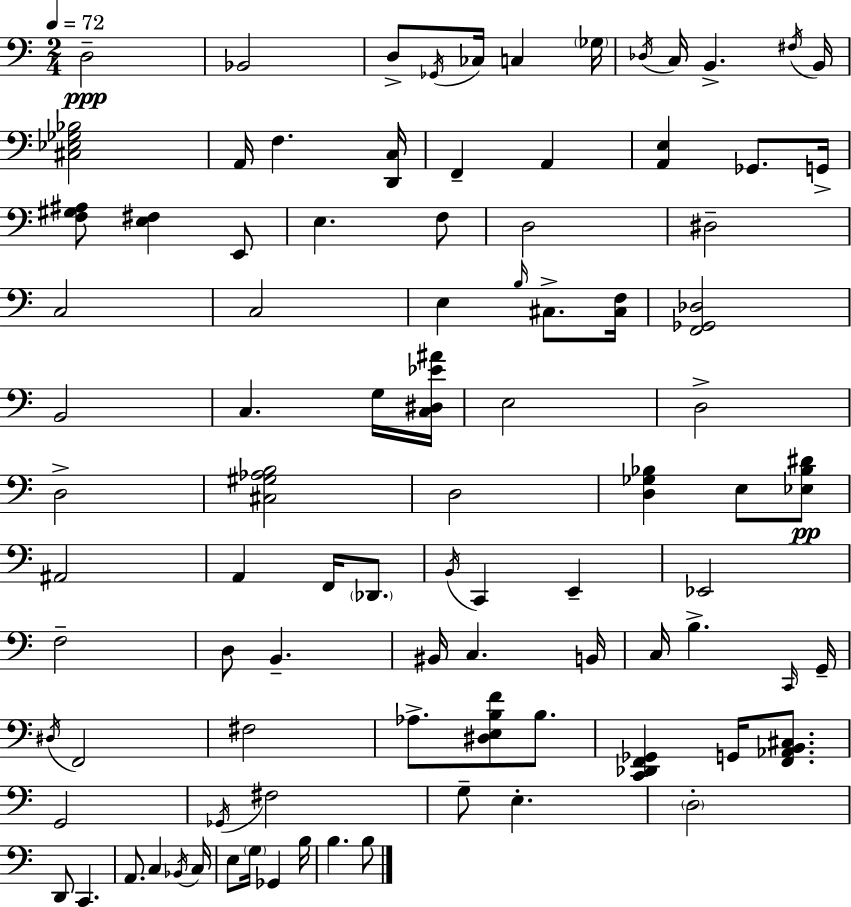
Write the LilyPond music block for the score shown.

{
  \clef bass
  \numericTimeSignature
  \time 2/4
  \key c \major
  \tempo 4 = 72
  d2--\ppp | bes,2 | d8-> \acciaccatura { ges,16 } ces16 c4 \parenthesize ges16 | \acciaccatura { des16 } c16 b,4.-> \acciaccatura { fis16 } b,16 | \break <cis ees ges bes>2 | a,16 f4. <d, c>16 | f,4-- a,4 | <a, e>4 ges,8. g,16-> | \break <f gis ais>8 <e fis>4 e,8 | e4. f8 | d2 | dis2-- | \break c2 | c2 | e4 \grace { b16 } cis8.-> <cis f>16 | <f, ges, des>2 | \break b,2 | c4. g16 <c dis ees' ais'>16 | e2 | d2-> | \break d2-> | <cis gis aes b>2 | d2 | <d ges bes>4 e8 <ees bes dis'>8\pp | \break ais,2 | a,4 f,16 \parenthesize des,8. | \acciaccatura { b,16 } c,4 e,4-- | ees,2 | \break f2-- | d8 b,4.-- | bis,16 c4. b,16 | c16 b4.-> \grace { c,16 } g,16-- | \break \acciaccatura { dis16 } f,2 | fis2 | aes8.-> <dis e b f'>8 b8. | <c, des, f, ges,>4 g,16 <f, aes, b, cis>8. | \break g,2 | \acciaccatura { ges,16 } fis2 | g8-- e4.-. | \parenthesize d2-. | \break d,8 c,4. | a,8. c4 \acciaccatura { bes,16 } c16 | e8 \parenthesize g16 ges,4 b16 | b4. b8 | \break \bar "|."
}